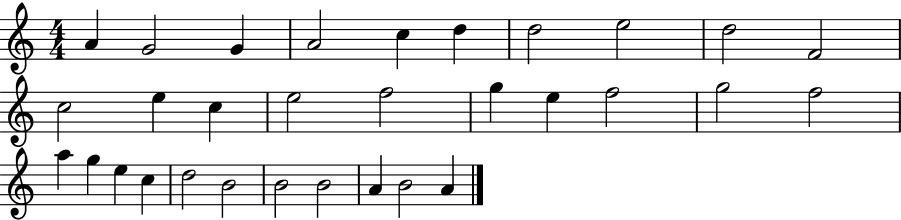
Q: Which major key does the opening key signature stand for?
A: C major